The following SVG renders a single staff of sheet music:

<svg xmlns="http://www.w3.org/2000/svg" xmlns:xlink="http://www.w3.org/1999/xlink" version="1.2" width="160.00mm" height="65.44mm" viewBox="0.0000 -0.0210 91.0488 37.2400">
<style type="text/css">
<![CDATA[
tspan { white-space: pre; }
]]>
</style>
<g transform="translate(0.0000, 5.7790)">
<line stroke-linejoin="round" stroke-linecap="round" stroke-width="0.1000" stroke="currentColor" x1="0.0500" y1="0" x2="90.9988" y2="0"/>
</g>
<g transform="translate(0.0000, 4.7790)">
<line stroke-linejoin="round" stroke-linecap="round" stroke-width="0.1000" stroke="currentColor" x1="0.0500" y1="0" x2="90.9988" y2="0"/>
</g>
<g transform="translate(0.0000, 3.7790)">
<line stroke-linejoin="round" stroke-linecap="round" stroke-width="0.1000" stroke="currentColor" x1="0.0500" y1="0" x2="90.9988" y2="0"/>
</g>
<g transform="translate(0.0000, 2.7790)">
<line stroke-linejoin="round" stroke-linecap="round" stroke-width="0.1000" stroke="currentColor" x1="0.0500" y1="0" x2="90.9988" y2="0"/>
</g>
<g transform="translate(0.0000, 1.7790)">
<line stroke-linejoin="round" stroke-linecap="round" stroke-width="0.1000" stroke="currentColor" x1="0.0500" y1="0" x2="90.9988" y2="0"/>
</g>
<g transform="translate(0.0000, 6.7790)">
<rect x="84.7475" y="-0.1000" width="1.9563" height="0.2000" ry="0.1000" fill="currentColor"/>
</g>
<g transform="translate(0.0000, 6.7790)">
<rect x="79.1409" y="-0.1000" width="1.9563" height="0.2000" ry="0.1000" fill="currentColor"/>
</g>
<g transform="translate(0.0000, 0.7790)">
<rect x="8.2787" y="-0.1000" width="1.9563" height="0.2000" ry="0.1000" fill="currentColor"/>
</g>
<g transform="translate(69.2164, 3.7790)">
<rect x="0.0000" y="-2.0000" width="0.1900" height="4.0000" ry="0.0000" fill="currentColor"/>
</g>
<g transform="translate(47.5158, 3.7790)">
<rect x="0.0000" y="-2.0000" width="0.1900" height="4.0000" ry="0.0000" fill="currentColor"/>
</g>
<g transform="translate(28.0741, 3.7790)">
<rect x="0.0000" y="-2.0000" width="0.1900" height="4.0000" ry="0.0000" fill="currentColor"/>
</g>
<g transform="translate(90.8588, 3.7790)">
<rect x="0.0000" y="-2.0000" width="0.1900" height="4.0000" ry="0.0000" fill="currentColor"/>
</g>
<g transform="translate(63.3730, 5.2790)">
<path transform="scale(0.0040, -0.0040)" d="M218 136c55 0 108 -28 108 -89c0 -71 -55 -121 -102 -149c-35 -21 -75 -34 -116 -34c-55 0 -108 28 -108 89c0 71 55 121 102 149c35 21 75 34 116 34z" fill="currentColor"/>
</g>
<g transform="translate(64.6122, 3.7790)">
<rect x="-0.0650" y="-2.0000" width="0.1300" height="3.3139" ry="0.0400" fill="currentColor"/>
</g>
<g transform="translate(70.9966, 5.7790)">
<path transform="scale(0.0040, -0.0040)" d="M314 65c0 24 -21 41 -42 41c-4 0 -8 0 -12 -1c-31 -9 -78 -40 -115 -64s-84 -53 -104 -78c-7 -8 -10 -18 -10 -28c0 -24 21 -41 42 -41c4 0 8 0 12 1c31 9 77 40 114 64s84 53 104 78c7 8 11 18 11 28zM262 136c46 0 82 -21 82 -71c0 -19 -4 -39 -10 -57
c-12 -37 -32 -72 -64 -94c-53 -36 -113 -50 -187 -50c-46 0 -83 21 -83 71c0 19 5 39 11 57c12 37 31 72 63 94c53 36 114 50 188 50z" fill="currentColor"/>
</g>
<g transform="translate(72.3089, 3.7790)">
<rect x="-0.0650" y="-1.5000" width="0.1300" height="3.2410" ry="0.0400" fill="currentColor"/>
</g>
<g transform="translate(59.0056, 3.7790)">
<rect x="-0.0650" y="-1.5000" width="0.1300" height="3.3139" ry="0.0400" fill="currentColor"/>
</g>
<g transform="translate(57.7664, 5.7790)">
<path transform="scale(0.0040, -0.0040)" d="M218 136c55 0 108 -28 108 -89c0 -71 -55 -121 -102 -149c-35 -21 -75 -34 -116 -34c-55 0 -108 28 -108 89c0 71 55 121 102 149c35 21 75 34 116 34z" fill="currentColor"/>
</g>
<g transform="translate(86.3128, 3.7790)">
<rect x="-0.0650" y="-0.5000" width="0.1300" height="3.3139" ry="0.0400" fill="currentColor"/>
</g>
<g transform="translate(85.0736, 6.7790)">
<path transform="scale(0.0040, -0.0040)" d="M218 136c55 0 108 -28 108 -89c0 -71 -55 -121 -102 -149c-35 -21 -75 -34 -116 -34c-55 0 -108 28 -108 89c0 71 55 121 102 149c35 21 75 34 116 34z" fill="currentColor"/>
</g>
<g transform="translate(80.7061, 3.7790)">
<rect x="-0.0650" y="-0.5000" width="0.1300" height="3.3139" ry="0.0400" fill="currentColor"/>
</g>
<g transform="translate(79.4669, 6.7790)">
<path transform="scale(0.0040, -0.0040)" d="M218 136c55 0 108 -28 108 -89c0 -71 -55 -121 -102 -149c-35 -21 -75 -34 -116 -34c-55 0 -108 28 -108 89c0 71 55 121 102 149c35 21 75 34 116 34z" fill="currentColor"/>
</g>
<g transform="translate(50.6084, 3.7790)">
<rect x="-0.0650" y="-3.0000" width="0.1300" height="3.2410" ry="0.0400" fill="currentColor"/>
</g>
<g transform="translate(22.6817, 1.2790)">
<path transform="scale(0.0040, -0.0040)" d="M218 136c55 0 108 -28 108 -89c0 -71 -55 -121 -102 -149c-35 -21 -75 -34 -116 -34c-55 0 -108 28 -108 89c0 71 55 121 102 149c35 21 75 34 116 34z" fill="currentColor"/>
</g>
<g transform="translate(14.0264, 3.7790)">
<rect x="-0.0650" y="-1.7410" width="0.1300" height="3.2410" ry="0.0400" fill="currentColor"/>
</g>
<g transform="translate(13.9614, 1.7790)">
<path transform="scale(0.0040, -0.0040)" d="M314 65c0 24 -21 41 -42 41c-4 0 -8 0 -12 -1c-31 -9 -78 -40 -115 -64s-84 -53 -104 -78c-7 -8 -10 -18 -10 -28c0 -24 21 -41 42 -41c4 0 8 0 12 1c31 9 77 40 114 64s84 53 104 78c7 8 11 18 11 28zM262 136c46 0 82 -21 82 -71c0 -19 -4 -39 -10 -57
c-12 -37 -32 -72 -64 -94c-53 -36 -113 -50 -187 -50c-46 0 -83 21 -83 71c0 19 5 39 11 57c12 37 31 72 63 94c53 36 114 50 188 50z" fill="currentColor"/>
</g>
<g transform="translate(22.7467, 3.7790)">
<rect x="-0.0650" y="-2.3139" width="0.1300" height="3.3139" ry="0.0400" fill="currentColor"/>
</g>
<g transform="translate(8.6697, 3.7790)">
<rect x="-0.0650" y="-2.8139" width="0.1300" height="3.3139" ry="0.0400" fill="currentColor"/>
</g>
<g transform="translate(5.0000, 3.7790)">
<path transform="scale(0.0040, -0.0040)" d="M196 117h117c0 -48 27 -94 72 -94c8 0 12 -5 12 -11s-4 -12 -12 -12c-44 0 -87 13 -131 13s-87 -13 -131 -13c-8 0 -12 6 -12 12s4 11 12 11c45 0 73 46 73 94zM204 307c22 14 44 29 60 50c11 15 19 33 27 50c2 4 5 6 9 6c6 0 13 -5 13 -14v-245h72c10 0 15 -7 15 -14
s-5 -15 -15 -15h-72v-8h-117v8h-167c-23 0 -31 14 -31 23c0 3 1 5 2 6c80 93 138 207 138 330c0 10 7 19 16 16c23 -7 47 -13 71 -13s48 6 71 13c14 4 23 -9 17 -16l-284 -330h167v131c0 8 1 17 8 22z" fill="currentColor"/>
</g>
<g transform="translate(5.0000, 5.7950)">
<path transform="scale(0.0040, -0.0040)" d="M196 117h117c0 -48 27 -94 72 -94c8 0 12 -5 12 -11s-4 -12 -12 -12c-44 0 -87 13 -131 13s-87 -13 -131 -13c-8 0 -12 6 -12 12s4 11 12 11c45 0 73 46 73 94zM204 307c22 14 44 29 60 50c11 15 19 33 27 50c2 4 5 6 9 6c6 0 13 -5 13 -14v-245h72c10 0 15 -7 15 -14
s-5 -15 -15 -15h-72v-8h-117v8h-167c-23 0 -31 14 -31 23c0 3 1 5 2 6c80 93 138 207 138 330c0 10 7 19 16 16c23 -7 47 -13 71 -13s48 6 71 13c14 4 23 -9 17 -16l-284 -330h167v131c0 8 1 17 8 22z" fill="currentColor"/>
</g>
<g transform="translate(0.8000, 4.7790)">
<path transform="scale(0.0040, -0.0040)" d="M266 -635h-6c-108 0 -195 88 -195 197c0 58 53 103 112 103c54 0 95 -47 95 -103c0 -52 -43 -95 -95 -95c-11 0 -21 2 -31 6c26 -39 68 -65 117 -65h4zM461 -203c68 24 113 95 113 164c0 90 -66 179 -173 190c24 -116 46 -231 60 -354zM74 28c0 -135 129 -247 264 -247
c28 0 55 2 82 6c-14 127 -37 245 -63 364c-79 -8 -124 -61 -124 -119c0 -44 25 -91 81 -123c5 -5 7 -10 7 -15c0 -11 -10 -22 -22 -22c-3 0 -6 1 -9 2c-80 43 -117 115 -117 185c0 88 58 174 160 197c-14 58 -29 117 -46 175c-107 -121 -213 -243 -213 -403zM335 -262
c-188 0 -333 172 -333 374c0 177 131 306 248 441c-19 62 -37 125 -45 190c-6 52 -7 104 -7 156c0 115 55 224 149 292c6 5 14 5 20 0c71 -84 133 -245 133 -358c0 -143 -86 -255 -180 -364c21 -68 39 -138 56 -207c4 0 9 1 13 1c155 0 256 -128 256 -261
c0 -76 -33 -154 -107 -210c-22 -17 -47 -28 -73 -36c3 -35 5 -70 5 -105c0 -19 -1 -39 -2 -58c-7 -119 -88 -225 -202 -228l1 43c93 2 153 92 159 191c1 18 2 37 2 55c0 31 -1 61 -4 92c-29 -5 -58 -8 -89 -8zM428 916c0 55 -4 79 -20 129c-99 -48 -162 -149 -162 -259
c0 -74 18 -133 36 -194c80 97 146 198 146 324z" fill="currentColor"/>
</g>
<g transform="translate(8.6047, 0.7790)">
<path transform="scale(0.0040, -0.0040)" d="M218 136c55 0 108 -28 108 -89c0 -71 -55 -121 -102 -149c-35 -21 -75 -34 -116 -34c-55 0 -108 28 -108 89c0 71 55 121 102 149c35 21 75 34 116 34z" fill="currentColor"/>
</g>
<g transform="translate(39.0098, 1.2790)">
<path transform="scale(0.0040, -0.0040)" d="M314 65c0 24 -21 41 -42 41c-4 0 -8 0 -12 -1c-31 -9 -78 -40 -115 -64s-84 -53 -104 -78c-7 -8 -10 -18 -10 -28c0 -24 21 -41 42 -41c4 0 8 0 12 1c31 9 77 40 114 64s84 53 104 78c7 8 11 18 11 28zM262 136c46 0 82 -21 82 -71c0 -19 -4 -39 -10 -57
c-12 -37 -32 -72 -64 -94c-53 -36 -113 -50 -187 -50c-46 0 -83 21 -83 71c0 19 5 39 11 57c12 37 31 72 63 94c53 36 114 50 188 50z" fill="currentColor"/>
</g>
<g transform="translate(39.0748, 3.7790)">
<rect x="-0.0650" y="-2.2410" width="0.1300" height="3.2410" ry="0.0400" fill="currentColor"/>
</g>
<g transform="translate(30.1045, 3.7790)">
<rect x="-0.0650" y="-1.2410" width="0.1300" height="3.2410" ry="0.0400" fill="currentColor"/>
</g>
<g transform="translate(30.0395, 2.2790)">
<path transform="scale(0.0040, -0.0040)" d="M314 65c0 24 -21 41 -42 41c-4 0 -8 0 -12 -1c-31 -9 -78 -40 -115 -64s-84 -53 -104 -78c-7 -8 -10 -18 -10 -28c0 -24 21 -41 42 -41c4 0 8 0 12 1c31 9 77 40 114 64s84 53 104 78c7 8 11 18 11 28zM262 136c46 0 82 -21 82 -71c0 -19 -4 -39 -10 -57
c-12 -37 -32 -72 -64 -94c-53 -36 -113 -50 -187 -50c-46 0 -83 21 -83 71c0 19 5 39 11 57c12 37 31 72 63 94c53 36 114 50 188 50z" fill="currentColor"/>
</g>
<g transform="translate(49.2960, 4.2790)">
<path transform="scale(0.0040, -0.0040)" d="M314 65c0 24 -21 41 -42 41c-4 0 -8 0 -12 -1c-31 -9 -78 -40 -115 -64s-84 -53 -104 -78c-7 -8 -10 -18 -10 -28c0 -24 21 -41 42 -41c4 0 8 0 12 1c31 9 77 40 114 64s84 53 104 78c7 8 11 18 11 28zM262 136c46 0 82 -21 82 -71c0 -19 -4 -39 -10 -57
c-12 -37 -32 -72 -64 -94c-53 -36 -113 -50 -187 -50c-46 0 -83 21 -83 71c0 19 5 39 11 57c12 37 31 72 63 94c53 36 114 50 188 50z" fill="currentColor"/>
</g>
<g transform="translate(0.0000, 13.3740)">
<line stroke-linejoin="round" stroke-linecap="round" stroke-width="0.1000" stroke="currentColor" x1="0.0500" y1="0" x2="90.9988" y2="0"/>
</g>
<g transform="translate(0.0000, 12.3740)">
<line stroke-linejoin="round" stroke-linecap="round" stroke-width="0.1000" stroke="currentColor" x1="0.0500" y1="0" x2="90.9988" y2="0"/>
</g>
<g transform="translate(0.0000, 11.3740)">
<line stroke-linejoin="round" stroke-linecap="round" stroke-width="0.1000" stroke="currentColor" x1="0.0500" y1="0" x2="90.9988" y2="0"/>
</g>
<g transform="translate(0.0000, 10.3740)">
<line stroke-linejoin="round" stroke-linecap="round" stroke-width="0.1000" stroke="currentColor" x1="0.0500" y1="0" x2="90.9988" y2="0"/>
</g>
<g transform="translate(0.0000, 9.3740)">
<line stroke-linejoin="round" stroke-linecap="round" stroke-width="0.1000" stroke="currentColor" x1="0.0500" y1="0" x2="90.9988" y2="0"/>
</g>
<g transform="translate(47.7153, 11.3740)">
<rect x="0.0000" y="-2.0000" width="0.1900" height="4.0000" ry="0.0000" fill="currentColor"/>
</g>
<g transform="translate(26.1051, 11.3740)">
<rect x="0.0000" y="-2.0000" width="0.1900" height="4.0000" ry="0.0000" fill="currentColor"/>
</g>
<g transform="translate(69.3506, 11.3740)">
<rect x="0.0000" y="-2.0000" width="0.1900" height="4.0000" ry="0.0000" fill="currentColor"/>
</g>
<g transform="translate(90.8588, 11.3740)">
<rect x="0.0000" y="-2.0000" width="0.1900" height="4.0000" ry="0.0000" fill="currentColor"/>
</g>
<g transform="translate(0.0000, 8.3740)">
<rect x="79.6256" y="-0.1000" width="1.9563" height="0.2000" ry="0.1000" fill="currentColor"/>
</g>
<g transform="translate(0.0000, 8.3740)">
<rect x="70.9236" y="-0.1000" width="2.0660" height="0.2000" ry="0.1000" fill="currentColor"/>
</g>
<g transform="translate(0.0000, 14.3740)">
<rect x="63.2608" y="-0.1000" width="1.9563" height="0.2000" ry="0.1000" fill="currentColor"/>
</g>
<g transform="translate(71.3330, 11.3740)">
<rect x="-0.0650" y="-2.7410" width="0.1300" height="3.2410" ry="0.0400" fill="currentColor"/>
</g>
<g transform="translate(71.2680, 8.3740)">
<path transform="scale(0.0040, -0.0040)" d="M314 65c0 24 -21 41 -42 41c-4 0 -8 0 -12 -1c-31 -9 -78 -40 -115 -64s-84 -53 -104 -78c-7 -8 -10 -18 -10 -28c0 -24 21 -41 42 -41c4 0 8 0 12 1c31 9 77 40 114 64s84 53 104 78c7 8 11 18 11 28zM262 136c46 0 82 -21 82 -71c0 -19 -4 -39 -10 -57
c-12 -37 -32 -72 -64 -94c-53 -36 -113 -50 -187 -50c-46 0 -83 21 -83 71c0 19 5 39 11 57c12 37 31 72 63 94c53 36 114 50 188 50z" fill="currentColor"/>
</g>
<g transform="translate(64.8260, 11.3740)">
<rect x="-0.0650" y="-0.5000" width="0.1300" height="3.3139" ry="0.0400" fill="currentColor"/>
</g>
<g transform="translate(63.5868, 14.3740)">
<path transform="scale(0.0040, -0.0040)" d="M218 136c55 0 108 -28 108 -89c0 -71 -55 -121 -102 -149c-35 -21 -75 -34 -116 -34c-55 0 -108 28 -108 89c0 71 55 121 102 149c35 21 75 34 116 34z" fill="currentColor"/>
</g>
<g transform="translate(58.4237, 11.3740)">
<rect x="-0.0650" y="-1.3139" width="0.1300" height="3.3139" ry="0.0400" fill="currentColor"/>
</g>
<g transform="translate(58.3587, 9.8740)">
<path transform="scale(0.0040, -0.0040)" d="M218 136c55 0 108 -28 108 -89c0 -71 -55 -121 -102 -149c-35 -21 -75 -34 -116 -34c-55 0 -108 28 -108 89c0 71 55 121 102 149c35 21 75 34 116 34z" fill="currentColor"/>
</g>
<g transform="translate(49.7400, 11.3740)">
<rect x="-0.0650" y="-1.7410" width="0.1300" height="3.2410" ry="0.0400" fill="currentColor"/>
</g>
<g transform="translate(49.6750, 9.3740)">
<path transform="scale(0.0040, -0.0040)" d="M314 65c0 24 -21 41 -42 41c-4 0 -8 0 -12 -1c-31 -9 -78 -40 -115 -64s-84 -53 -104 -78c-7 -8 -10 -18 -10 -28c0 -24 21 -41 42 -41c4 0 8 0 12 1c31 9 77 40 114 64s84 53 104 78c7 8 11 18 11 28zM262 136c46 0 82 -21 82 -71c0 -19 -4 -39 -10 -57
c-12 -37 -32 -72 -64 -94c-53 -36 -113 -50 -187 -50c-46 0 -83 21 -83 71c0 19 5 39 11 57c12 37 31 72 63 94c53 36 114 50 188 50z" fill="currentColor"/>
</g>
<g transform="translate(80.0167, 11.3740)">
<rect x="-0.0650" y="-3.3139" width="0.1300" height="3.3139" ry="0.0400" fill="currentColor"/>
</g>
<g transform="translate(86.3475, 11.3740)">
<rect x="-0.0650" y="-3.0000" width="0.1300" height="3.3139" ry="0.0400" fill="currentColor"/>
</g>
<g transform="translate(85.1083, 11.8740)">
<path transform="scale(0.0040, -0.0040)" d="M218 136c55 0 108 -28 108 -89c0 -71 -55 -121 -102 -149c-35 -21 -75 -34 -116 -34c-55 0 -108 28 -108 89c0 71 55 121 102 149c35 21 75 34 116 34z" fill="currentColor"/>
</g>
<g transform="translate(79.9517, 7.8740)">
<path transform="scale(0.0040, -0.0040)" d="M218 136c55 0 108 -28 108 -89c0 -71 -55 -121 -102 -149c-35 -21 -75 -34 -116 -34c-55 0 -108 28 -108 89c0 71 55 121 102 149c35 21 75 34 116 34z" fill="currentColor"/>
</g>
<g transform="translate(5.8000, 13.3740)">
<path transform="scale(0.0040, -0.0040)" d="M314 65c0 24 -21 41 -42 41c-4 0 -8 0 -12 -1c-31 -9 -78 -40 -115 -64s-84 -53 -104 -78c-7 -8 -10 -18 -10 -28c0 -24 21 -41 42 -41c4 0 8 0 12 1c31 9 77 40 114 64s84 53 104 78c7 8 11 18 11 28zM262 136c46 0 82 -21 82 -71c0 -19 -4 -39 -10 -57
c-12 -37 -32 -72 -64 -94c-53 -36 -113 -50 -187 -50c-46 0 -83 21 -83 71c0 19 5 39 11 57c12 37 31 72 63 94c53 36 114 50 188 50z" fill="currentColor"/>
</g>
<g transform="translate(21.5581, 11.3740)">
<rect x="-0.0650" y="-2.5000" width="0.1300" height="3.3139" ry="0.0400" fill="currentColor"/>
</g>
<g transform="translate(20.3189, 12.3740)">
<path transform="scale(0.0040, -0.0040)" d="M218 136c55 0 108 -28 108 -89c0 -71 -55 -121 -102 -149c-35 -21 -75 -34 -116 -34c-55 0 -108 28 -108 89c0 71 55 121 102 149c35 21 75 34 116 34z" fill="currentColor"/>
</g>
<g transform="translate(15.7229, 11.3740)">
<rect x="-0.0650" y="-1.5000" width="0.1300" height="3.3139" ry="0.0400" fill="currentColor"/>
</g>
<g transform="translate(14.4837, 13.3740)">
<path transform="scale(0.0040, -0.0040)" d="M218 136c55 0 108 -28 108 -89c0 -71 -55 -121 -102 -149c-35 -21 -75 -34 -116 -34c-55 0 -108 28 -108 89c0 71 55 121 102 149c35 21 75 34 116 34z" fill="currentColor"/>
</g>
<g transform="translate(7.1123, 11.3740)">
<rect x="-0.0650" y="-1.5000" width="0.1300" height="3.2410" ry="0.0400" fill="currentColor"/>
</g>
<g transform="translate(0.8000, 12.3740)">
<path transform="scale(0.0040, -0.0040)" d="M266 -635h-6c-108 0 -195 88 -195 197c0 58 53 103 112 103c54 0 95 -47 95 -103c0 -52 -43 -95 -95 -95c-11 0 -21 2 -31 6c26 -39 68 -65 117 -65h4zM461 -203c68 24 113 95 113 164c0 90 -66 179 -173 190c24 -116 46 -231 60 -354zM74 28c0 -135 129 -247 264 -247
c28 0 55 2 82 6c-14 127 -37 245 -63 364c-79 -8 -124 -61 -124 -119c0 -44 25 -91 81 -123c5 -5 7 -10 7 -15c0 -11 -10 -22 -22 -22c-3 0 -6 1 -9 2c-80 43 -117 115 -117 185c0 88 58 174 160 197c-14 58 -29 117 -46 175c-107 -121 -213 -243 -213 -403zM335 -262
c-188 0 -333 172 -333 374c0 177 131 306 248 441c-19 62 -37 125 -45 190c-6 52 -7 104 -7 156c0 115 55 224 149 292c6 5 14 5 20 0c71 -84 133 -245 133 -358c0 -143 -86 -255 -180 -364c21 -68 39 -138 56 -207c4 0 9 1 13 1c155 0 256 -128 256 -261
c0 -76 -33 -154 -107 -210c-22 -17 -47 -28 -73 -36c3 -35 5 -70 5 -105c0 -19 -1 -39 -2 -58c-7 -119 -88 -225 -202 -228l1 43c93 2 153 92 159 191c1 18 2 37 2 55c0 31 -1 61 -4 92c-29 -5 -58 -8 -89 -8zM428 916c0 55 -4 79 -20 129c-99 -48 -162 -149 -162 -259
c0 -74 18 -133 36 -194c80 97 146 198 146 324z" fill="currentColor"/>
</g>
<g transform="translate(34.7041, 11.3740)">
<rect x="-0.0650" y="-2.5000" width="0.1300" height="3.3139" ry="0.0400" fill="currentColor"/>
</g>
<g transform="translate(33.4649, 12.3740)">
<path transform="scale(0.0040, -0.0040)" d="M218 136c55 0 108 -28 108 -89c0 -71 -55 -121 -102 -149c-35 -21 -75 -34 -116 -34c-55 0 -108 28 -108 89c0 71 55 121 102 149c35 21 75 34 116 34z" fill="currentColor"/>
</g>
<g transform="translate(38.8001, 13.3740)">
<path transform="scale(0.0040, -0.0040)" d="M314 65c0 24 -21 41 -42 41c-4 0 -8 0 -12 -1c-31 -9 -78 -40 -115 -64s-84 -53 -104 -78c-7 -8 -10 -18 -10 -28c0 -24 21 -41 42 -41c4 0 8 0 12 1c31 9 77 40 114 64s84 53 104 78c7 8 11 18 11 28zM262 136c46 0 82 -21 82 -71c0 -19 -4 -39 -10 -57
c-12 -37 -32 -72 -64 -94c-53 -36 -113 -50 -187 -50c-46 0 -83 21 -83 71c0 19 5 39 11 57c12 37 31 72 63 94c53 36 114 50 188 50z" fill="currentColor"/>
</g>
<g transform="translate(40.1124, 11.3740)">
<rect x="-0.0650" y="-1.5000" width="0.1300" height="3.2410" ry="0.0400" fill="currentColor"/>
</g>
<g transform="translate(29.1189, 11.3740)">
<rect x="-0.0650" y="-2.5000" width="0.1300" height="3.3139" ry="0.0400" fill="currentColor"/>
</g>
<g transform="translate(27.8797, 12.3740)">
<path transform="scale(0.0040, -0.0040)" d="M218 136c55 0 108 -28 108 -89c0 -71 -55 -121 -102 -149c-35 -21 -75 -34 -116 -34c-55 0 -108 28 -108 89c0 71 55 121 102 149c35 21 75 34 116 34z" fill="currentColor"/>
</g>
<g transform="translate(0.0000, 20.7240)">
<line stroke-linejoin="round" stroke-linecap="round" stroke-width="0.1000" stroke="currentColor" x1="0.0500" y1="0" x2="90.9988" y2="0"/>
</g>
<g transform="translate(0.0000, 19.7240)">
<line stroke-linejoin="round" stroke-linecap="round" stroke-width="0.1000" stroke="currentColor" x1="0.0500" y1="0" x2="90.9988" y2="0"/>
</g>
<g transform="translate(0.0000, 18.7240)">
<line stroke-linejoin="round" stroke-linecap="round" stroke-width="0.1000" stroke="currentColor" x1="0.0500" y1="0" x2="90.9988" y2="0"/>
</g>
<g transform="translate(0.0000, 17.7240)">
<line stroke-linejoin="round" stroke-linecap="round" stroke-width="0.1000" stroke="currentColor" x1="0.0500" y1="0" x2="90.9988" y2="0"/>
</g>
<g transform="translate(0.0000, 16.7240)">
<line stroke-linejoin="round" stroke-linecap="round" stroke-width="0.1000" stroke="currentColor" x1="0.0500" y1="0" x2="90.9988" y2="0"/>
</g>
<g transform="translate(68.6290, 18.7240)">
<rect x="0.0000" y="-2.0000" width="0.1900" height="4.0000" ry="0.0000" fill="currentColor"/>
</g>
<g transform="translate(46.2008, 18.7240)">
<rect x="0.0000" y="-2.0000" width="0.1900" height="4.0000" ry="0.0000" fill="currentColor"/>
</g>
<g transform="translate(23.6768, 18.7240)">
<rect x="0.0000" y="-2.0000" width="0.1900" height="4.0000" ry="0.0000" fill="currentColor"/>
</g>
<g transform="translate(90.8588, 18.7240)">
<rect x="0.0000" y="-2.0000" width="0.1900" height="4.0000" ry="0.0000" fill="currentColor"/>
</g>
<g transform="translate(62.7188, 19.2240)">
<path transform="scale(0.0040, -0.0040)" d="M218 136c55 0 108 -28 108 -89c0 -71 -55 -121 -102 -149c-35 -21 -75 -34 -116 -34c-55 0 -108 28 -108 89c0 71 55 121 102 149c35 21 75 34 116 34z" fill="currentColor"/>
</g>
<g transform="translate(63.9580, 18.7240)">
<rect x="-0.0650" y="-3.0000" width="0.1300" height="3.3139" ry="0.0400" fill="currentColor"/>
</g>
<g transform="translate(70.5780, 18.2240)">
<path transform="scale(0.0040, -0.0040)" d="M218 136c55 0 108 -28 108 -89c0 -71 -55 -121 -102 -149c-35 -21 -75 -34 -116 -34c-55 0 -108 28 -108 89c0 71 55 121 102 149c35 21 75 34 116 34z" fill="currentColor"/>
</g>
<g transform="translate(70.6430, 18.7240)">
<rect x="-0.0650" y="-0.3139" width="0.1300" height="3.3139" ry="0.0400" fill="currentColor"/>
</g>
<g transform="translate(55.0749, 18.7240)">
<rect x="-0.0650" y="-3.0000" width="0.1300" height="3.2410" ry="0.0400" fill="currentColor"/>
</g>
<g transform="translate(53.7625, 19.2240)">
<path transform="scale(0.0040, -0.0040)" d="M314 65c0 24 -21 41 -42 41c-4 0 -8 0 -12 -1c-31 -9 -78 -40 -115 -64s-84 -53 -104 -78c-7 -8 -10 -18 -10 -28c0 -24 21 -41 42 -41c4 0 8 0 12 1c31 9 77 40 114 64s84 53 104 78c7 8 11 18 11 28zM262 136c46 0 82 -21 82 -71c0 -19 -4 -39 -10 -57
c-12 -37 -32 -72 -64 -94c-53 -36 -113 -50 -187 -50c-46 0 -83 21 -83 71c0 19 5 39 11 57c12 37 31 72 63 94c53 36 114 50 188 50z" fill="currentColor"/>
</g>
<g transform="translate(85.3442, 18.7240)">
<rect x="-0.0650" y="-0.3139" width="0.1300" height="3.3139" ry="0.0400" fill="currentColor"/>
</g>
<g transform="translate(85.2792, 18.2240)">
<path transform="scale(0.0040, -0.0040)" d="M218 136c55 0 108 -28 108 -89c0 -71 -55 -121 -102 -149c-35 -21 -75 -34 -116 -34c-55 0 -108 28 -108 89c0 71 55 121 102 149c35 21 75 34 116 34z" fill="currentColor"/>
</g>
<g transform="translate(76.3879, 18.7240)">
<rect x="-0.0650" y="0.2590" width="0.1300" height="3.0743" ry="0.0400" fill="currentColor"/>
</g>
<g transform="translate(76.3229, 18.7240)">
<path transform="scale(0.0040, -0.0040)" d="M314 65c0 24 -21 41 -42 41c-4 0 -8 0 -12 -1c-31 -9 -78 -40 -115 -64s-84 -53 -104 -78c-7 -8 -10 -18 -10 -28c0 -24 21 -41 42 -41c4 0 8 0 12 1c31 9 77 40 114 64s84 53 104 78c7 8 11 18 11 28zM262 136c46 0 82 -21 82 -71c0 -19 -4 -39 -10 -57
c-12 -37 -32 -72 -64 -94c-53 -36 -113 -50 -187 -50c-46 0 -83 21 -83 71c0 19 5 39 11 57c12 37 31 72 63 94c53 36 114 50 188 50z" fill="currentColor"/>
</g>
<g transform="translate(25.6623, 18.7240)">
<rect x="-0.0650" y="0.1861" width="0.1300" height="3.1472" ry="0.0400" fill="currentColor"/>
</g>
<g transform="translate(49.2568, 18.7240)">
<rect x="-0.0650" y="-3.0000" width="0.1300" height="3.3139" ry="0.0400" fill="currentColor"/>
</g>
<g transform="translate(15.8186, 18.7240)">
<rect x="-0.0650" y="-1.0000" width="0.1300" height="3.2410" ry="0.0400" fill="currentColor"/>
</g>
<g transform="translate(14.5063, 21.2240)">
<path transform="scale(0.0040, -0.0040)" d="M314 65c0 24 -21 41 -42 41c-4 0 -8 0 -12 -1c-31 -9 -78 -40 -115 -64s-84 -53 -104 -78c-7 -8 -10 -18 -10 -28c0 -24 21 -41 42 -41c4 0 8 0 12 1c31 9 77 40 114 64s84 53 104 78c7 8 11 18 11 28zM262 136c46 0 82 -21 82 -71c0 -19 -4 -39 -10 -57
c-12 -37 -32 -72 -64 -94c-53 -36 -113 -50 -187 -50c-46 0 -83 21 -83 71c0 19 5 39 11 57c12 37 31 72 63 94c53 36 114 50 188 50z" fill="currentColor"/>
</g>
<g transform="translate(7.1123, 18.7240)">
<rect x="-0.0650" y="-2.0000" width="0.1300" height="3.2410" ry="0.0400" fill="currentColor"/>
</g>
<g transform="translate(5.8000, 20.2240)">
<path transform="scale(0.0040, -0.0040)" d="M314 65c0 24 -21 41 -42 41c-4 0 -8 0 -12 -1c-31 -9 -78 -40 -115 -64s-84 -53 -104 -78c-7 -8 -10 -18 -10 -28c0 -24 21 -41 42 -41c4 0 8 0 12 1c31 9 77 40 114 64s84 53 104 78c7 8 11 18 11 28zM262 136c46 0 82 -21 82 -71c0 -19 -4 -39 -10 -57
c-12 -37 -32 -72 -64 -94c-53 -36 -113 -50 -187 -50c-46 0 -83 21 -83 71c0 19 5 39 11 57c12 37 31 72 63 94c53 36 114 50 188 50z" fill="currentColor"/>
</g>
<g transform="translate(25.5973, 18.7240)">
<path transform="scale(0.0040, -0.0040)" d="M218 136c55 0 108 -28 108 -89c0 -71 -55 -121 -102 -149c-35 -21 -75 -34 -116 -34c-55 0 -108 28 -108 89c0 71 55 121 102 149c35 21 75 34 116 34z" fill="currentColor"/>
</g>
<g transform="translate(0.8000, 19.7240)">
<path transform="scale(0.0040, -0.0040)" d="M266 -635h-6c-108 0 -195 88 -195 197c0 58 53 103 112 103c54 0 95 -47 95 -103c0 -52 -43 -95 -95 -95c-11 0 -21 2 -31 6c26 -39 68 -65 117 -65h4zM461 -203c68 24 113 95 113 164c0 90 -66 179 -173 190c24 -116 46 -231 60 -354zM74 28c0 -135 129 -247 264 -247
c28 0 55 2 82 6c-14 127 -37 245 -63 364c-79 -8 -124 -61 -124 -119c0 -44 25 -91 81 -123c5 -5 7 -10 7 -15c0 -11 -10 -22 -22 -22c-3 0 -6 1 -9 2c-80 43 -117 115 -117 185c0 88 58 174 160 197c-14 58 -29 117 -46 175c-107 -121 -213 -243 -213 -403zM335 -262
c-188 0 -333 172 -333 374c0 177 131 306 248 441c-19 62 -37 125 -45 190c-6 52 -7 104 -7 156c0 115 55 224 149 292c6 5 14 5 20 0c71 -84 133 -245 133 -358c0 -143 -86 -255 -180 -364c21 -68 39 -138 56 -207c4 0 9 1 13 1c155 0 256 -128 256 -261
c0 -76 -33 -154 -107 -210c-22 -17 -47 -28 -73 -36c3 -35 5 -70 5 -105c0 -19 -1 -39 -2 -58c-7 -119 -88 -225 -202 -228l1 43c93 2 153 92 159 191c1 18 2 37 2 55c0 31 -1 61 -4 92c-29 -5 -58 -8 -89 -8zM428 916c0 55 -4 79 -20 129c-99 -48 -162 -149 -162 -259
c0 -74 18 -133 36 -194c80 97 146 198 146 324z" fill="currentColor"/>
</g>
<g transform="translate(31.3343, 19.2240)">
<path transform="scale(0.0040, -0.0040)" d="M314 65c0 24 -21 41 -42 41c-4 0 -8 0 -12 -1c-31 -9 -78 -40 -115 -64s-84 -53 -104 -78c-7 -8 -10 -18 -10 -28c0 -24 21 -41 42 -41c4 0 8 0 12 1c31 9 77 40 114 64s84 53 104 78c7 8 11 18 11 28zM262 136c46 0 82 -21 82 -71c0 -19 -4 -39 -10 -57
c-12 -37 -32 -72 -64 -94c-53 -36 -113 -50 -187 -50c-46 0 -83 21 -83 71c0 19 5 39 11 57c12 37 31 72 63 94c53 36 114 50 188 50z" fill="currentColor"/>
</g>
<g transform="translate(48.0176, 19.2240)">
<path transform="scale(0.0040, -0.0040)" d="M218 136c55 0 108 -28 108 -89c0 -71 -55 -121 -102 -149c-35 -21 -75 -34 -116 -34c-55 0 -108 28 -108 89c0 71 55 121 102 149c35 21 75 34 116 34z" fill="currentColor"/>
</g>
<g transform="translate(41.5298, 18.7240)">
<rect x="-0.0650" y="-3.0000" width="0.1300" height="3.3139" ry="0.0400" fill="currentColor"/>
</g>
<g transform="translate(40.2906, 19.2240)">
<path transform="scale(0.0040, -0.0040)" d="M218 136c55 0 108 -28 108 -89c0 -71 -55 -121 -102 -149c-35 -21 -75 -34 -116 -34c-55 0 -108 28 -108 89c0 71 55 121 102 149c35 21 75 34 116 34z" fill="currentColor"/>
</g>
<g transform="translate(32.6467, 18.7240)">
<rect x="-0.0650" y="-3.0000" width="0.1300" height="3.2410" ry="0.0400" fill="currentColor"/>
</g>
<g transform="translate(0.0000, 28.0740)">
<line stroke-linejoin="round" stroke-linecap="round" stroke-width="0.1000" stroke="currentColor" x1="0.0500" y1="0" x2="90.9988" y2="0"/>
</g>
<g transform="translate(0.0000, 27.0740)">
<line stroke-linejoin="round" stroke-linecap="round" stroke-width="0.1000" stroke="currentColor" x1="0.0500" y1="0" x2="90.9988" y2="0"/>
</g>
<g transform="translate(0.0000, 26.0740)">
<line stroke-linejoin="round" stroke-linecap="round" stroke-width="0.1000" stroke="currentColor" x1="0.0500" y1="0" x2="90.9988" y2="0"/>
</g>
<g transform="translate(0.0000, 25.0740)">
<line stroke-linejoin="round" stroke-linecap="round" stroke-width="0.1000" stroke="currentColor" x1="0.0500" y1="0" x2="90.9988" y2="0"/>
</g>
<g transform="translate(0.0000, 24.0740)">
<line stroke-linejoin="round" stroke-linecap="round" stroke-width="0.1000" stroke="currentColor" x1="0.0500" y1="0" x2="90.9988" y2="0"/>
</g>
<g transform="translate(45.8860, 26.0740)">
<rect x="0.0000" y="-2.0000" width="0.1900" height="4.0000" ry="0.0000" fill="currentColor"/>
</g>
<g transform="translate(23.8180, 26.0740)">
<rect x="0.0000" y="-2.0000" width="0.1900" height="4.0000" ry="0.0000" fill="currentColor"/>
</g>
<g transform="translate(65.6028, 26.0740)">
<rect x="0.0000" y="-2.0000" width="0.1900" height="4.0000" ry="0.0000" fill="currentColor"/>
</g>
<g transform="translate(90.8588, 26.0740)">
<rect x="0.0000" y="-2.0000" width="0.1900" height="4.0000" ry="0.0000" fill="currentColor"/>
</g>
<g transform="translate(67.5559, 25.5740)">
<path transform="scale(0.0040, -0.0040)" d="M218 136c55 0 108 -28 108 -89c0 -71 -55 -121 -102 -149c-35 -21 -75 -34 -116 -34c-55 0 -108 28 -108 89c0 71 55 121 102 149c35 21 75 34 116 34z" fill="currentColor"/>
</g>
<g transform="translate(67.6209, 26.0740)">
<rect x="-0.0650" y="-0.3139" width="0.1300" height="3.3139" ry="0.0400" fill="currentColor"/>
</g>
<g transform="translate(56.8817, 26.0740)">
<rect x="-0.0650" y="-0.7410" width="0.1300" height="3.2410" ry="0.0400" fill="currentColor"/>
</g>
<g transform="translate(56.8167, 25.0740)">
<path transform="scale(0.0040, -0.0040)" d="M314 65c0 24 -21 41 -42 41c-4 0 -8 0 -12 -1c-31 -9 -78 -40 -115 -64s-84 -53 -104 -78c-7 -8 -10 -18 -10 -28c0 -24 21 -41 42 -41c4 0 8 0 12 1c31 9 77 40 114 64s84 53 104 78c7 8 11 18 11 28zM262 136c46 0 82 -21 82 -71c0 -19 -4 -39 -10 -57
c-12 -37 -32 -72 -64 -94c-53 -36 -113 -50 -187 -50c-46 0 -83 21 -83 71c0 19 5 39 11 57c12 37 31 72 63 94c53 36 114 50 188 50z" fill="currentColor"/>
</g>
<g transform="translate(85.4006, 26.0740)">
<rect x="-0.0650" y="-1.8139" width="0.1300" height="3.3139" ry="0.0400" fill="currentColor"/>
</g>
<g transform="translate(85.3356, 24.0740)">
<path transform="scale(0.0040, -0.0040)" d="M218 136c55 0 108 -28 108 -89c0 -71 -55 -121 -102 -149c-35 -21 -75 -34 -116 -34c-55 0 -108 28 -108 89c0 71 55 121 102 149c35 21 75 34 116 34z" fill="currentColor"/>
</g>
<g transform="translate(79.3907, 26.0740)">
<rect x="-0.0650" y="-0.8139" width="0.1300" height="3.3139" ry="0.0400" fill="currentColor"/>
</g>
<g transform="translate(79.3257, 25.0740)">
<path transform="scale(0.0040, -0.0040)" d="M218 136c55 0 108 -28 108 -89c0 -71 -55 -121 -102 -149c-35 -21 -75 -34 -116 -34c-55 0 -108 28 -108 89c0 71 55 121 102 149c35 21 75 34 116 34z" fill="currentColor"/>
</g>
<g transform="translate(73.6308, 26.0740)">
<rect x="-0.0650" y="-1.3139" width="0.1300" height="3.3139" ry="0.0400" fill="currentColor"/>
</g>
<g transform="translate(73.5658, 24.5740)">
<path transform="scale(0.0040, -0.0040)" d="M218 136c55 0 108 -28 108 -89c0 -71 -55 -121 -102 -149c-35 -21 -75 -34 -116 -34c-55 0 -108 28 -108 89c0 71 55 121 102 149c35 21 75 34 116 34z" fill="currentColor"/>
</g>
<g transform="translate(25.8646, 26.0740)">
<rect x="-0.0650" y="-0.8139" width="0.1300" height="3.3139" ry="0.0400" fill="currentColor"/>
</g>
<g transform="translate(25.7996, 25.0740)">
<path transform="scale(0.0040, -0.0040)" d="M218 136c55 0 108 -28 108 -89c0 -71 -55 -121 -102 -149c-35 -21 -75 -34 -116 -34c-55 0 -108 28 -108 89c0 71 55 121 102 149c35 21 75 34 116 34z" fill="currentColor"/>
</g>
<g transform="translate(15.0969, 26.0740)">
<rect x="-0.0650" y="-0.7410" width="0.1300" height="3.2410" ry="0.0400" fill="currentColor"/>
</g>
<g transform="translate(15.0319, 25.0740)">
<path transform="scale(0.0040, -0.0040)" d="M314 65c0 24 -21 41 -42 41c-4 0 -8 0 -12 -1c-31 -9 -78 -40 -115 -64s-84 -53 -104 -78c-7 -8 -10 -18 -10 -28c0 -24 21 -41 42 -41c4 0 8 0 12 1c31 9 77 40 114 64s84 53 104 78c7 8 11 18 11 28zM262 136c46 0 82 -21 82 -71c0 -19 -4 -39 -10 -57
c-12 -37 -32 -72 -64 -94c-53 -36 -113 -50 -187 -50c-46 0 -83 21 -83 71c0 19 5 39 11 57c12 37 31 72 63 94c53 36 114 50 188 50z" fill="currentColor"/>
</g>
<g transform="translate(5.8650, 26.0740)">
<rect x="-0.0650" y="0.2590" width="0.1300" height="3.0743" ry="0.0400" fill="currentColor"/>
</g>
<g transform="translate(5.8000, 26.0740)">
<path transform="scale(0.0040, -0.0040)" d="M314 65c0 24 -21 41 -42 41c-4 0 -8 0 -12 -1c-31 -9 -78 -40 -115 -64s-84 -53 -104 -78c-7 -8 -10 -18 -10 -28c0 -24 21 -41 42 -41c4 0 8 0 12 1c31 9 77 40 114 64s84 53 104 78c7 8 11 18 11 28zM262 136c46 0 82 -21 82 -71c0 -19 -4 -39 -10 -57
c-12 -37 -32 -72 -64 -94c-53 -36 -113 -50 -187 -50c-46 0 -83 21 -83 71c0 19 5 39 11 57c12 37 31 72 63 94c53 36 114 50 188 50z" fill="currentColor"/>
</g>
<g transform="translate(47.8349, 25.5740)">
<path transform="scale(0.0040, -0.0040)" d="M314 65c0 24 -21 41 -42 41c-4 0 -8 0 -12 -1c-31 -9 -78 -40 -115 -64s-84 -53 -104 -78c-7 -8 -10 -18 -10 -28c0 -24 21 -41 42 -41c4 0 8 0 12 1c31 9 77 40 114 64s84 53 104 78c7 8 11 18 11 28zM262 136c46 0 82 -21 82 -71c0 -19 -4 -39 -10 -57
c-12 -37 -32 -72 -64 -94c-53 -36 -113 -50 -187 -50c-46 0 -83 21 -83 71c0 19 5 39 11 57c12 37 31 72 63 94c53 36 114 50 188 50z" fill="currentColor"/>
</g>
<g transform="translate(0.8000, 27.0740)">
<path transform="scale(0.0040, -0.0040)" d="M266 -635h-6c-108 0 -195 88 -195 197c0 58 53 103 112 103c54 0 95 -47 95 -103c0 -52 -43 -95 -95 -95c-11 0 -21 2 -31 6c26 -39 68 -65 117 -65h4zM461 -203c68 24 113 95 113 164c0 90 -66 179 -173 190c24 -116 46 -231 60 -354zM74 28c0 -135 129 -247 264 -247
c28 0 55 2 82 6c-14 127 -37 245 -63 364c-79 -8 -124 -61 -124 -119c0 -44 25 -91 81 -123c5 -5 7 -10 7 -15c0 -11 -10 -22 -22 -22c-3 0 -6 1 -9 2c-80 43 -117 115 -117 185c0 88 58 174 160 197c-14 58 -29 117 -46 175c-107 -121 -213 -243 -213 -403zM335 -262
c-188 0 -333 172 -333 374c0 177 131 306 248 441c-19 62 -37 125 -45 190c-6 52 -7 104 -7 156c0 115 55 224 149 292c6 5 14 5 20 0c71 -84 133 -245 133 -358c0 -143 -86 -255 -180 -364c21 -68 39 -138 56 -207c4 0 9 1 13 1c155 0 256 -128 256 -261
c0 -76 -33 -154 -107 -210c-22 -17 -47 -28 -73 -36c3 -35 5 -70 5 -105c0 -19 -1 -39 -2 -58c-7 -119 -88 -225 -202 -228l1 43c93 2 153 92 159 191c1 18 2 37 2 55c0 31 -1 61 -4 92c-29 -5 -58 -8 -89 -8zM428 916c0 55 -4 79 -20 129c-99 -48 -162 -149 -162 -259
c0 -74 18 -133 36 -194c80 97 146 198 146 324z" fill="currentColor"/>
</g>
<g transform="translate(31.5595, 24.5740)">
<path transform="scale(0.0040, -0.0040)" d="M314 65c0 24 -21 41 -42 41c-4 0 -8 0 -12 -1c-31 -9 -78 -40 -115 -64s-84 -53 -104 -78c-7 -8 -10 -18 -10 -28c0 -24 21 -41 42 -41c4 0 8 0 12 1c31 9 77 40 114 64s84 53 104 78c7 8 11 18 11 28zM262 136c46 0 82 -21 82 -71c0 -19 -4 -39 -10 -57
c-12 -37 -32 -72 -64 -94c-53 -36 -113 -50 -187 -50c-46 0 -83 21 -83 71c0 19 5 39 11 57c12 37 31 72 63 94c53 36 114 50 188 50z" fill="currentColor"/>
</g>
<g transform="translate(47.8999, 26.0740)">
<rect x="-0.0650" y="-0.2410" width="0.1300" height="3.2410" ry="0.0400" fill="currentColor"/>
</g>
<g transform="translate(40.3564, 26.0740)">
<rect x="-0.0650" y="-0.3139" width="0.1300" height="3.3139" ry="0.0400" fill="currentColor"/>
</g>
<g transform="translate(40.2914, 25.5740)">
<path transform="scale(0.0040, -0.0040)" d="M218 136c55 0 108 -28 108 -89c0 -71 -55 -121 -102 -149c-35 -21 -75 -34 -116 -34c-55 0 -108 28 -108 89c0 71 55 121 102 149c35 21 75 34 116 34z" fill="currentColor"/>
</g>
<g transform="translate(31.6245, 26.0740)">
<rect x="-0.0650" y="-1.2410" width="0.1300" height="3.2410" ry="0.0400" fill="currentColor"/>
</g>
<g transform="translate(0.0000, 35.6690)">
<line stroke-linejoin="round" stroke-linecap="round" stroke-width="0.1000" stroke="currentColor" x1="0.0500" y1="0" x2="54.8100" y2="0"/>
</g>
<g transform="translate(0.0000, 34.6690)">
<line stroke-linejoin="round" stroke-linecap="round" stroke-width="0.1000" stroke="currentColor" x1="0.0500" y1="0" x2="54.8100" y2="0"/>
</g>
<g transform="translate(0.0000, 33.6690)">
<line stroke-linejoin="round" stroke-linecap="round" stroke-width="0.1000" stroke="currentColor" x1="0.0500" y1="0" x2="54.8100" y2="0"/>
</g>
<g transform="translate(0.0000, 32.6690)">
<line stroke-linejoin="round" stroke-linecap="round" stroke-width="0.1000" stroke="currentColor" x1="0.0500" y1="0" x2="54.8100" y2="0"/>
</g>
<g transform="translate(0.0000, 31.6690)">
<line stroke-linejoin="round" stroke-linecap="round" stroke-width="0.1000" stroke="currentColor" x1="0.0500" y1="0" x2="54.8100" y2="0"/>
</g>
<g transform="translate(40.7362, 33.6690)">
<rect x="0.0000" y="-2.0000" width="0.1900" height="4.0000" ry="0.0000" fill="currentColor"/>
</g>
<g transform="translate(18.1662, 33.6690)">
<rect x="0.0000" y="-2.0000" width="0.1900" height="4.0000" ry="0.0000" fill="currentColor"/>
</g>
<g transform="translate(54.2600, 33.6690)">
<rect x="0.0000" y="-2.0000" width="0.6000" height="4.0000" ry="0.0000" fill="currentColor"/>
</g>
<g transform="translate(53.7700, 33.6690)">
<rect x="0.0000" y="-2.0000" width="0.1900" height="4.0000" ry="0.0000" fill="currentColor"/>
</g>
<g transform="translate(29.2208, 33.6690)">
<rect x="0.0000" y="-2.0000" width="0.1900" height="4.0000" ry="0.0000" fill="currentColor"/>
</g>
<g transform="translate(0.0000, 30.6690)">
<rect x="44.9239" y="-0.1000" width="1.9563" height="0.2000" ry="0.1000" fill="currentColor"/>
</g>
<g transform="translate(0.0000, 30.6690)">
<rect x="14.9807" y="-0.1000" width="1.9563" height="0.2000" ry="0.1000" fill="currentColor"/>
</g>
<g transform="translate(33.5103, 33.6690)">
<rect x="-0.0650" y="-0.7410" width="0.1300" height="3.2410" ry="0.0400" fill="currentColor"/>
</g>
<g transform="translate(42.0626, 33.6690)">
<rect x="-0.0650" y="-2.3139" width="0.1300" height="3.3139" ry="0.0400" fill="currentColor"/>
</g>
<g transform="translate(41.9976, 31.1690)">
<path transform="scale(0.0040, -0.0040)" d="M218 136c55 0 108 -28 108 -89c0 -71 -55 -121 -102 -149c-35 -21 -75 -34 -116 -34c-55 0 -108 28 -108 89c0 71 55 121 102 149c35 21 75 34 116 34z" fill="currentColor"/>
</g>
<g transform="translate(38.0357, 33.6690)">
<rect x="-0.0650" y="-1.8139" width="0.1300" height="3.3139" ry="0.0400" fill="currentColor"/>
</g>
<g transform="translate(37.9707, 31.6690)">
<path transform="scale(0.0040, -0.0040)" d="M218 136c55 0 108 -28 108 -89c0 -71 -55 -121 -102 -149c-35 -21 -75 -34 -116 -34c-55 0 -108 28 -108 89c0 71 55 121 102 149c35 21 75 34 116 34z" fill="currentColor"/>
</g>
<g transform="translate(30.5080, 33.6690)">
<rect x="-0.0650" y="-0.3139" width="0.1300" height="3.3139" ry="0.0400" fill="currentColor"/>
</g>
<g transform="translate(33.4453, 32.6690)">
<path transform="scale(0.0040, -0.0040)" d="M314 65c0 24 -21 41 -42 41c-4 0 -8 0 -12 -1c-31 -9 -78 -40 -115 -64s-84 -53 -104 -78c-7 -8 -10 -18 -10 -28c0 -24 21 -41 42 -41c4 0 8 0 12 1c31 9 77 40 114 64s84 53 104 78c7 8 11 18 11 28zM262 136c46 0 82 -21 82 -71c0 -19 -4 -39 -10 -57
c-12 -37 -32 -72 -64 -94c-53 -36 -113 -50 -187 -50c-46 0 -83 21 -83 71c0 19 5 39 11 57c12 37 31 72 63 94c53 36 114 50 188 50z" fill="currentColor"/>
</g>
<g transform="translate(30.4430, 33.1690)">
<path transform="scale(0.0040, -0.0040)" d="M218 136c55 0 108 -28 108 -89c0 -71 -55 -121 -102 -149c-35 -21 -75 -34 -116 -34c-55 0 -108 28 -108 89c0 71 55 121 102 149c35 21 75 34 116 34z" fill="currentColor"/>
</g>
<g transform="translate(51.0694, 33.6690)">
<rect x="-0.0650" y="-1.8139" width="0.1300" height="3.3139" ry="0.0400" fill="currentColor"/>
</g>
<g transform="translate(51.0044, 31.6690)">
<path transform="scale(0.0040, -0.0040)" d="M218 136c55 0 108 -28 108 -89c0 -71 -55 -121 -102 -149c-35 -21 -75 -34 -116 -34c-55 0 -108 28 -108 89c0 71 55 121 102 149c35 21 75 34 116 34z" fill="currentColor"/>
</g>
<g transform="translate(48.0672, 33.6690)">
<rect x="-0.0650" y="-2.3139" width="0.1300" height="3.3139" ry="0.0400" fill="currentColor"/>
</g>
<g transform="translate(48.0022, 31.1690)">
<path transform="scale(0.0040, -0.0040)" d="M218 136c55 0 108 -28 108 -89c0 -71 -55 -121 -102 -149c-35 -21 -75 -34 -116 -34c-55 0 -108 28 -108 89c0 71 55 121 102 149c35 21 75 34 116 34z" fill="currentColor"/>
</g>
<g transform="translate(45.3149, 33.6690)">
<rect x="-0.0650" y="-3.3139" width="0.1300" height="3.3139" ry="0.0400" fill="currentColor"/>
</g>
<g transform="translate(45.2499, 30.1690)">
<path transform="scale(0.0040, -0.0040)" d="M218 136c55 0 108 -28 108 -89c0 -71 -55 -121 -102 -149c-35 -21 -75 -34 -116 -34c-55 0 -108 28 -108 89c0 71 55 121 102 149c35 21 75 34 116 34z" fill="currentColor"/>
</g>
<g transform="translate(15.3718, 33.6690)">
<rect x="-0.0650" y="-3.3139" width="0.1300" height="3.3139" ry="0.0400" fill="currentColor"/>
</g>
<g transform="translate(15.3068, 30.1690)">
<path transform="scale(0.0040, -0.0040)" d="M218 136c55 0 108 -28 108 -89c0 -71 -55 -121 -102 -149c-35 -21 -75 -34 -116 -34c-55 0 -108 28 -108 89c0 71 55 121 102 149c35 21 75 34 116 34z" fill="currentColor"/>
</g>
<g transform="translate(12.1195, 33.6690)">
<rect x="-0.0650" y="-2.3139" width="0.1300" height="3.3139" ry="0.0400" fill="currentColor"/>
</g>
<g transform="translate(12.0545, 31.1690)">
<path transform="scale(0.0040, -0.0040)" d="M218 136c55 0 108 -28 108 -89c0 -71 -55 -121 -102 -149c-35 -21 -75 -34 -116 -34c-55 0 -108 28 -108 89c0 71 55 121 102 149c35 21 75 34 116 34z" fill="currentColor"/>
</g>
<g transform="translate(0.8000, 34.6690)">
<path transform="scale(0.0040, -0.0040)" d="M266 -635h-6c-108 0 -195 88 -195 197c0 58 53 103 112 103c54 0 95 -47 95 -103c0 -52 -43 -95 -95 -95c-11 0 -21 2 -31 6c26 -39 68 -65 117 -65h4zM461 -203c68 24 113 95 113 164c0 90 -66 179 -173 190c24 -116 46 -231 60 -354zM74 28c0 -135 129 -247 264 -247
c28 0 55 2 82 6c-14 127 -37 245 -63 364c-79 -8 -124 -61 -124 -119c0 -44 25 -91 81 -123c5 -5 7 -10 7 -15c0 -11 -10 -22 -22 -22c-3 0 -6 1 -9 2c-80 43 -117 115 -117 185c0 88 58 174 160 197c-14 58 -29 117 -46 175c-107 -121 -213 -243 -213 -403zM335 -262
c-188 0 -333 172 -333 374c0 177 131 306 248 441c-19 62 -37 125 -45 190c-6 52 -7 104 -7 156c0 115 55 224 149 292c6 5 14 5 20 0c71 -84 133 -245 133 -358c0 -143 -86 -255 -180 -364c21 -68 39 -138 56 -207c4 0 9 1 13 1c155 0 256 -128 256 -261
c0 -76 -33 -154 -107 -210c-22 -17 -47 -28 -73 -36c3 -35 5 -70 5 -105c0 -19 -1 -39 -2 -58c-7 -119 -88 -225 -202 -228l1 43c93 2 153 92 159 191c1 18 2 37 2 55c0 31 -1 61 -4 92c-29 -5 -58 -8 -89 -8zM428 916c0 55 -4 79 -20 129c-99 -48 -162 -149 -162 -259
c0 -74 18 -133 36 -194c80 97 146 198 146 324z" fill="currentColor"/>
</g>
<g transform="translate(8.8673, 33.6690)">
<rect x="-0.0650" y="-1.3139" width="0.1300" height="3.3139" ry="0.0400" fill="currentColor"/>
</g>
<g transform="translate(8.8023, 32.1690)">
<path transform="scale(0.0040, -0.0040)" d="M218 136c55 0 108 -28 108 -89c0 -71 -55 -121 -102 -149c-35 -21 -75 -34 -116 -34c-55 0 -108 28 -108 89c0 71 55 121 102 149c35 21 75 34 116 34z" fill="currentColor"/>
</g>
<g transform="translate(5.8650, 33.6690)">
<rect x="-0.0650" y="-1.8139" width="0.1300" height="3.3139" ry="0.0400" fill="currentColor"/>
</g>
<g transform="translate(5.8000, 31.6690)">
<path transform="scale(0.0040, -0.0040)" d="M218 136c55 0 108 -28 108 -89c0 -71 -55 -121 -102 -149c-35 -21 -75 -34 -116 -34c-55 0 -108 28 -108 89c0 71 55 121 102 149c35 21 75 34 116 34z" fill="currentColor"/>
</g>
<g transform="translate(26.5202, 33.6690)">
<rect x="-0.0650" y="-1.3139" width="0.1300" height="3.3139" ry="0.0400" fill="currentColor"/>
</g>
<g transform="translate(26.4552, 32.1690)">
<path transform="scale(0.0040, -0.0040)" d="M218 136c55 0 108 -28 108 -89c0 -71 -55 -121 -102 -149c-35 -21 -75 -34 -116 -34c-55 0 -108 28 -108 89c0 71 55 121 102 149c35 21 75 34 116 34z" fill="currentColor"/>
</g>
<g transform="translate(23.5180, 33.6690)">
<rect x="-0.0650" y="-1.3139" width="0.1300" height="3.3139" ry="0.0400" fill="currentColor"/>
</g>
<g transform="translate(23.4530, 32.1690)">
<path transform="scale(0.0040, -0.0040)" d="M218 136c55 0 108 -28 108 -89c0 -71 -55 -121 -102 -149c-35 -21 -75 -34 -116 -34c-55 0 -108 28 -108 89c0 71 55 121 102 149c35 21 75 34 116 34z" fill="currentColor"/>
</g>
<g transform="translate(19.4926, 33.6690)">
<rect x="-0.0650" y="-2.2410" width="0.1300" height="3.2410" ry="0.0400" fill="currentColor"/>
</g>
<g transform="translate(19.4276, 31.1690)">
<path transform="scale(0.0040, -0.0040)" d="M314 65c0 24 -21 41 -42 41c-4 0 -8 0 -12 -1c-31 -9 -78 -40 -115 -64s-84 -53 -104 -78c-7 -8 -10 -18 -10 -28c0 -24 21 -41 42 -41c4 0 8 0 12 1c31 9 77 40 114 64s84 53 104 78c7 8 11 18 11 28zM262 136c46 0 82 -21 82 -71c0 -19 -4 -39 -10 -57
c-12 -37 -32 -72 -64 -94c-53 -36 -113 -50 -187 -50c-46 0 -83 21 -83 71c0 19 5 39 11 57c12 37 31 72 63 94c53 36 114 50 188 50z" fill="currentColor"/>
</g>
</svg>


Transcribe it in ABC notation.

X:1
T:
M:4/4
L:1/8
K:C
a2 f4 g2 | e4 g4 | A4 E2 F2 | E4 C2 C2 |
E4 E2 G2 | G2 G2 E4 | f4 e2 C2 | a4 b2 A2 |
F4 D4 | B2 A4 A2 | A2 A4 A2 | c2 B4 c2 |
B4 d4 | d2 e4 c2 | c4 d4 | c2 e2 d2 f2 |
f2 e2 g2 b2 | g4 e2 e2 | c2 d4 f2 | g2 b2 g2 f2 |]